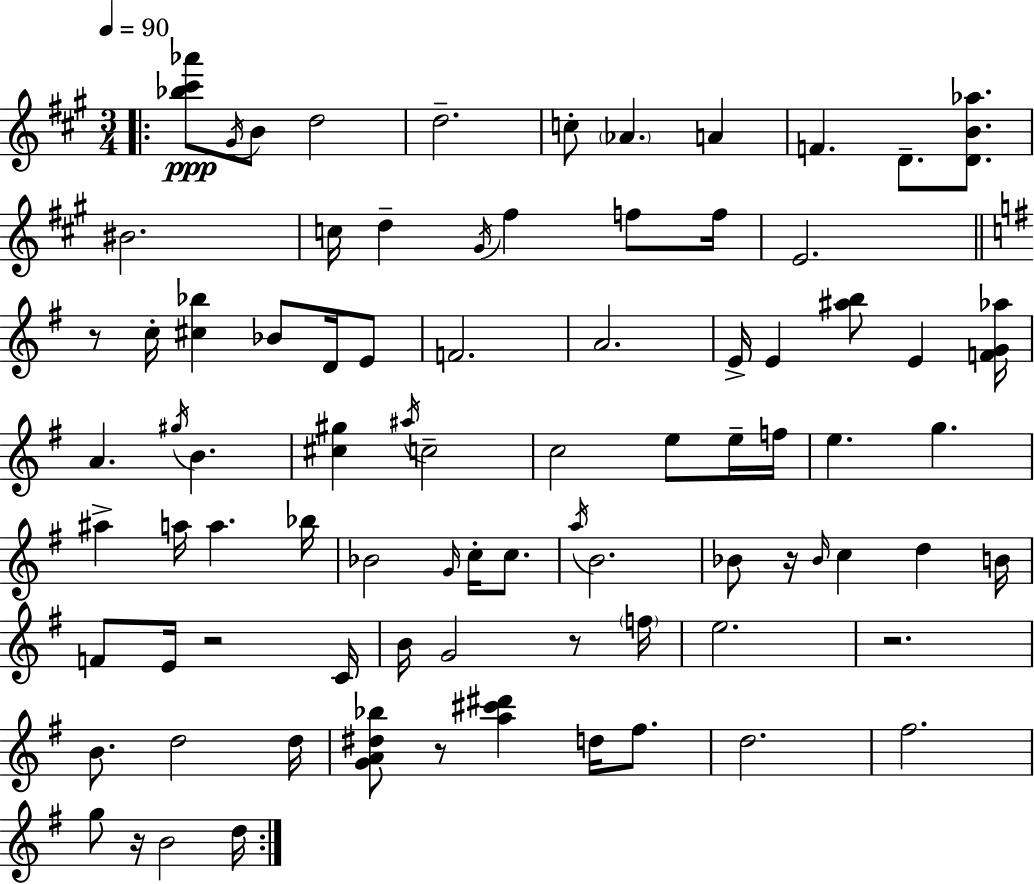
[Bb5,C#6,Ab6]/e {G#4/s} B4/e D5/h D5/h. C5/e Ab4/q. A4/q F4/q. D4/e. [D4,B4,Ab5]/e. B#4/h. C5/s D5/q {G#4/s} F#5/q F5/e F5/s E4/h. R/e C5/s [C#5,Bb5]/q Bb4/e D4/s E4/e F4/h. A4/h. E4/s E4/q [A#5,B5]/e E4/q [F4,G4,Ab5]/s A4/q. {G#5/s} B4/q. [C#5,G#5]/q {A#5/s} C5/h C5/h E5/e E5/s F5/s E5/q. G5/q. A#5/q A5/s A5/q. Bb5/s Bb4/h {G4/s} C5/s C5/e. {A5/s} B4/h. Bb4/e R/s {Bb4/s} C5/q D5/q B4/s F4/e E4/s R/h C4/s B4/s G4/h R/e F5/s E5/h. R/h. B4/e. D5/h D5/s [G4,A4,D#5,Bb5]/e R/e [A5,C#6,D#6]/q D5/s F#5/e. D5/h. F#5/h. G5/e R/s B4/h D5/s